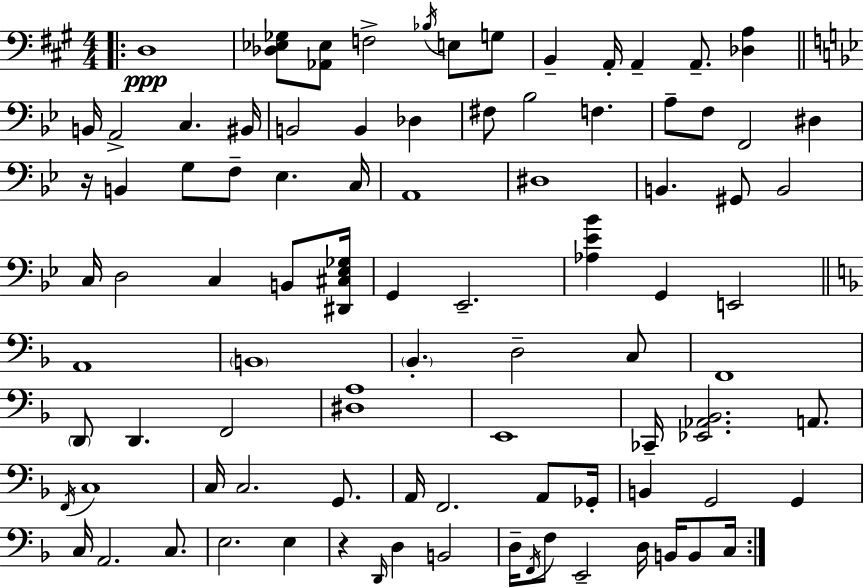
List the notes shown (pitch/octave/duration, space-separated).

D3/w [Db3,Eb3,Gb3]/e [Ab2,Eb3]/e F3/h {Bb3/s} E3/e G3/e B2/q A2/s A2/q A2/e. [Db3,A3]/q B2/s A2/h C3/q. B#2/s B2/h B2/q Db3/q F#3/e Bb3/h F3/q. A3/e F3/e F2/h D#3/q R/s B2/q G3/e F3/e Eb3/q. C3/s A2/w D#3/w B2/q. G#2/e B2/h C3/s D3/h C3/q B2/e [D#2,C#3,Eb3,Gb3]/s G2/q Eb2/h. [Ab3,Eb4,Bb4]/q G2/q E2/h A2/w B2/w Bb2/q. D3/h C3/e F2/w D2/e D2/q. F2/h [D#3,A3]/w E2/w Cb2/s [Eb2,Ab2,Bb2]/h. A2/e. {F2/s} C3/w C3/s C3/h. G2/e. A2/s F2/h. A2/e Gb2/s B2/q G2/h G2/q C3/s A2/h. C3/e. E3/h. E3/q R/q {D2/s} D3/q B2/h D3/s {F2/s} F3/e E2/h D3/s B2/s B2/e C3/s